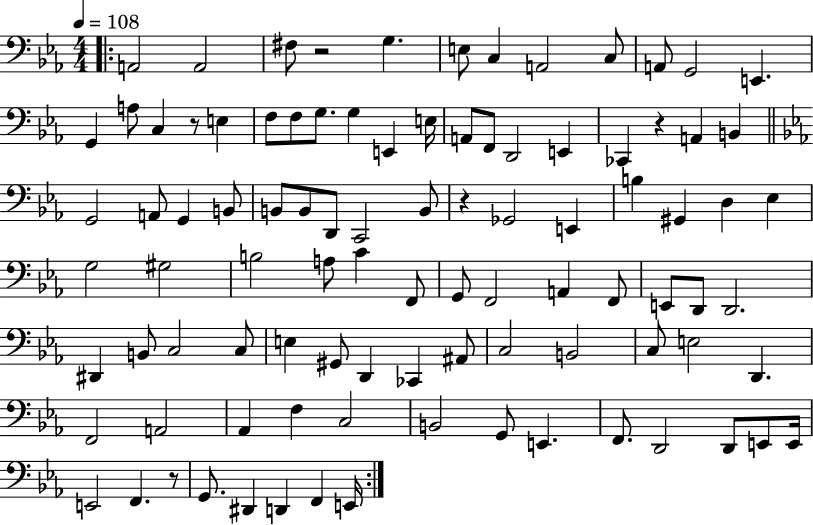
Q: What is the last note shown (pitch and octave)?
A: E2